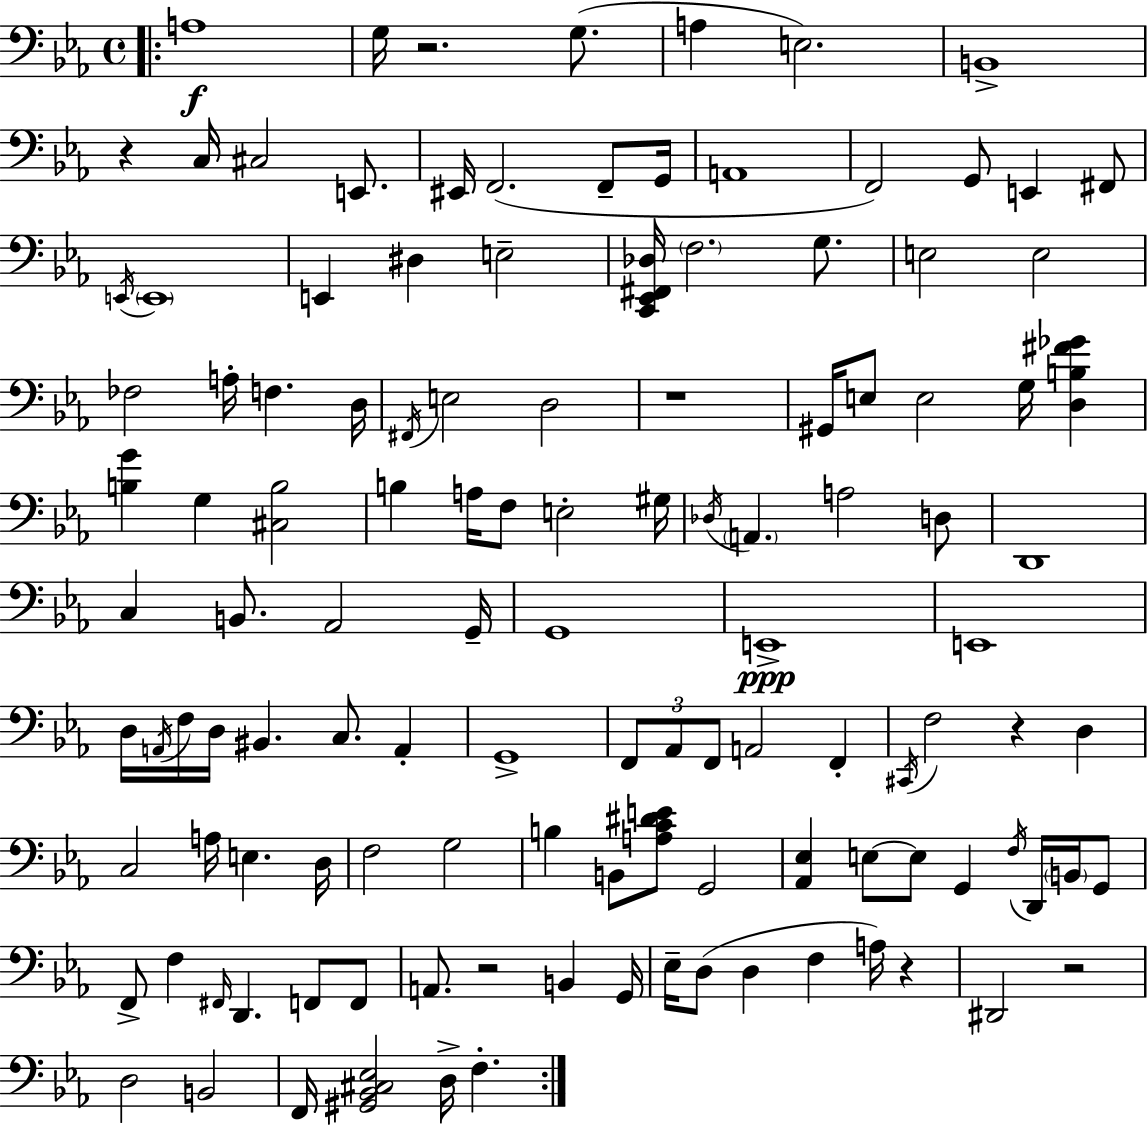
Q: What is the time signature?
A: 4/4